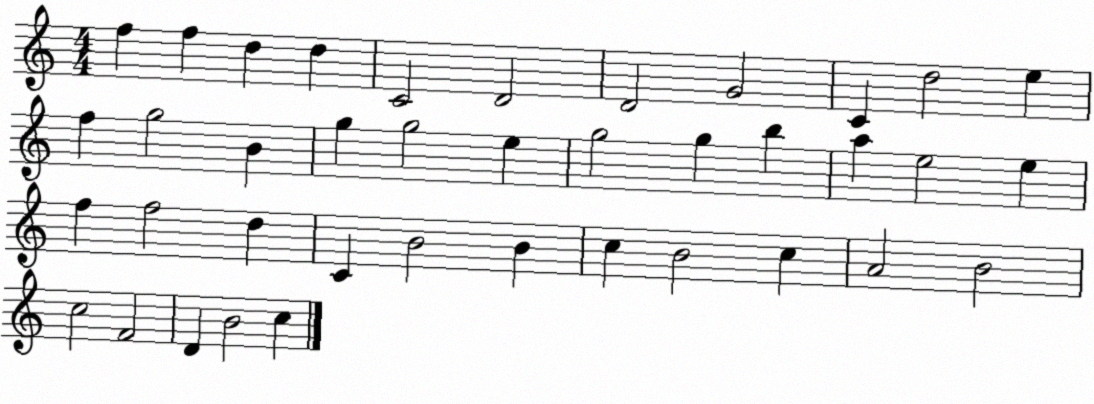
X:1
T:
M:4/4
L:1/8
K:C
f2 f2 d2 d2 | C4 D4 | D4 G4 | C2 d4 e2 |
f2 g4 B2 | g2 g4 e2 | g4 g2 b2 | a2 e4 e2 |
f2 f4 d2 | C2 B4 B2 | c2 B4 c2 | A4 B4 |
c4 F4 | D2 B4 c2 |]